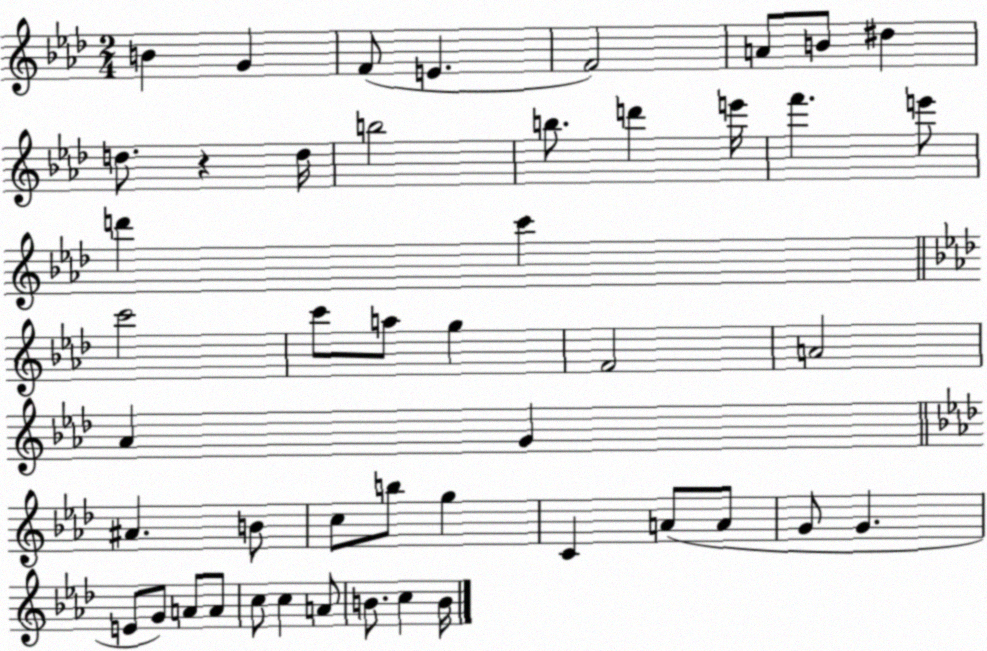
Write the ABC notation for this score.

X:1
T:
M:2/4
L:1/8
K:Ab
=B2 G2 | (F =E3 | F4) | =A =B ^d2 |
=d3/2 z2 =d/2 | =b4 | =b3/2 =d'2 =e'/2 | f'3 =e' |
=d'2 c'2 ||
K:Ab
c'4 | c' =a g2 | F4 | =A4 |
A2 G2 ||
K:Fm
^A3 =B | c =b g2 | C2 (=A =A | G G3 |
=E G) =A =A | c c2 =A | =B3/2 c2 =B/2 |]